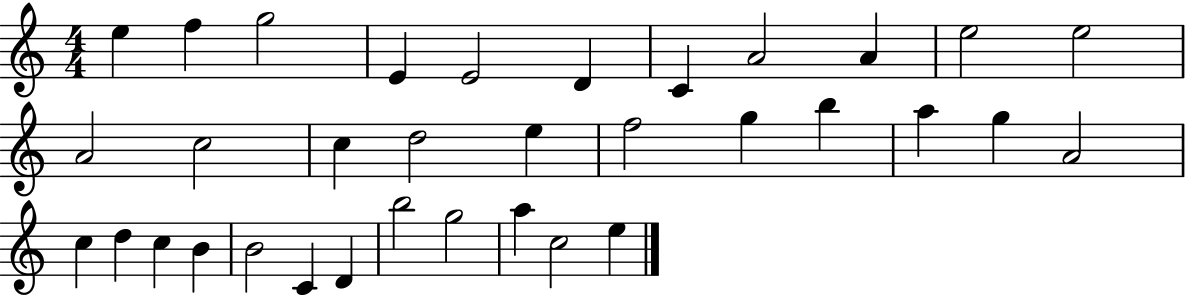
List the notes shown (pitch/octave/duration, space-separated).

E5/q F5/q G5/h E4/q E4/h D4/q C4/q A4/h A4/q E5/h E5/h A4/h C5/h C5/q D5/h E5/q F5/h G5/q B5/q A5/q G5/q A4/h C5/q D5/q C5/q B4/q B4/h C4/q D4/q B5/h G5/h A5/q C5/h E5/q